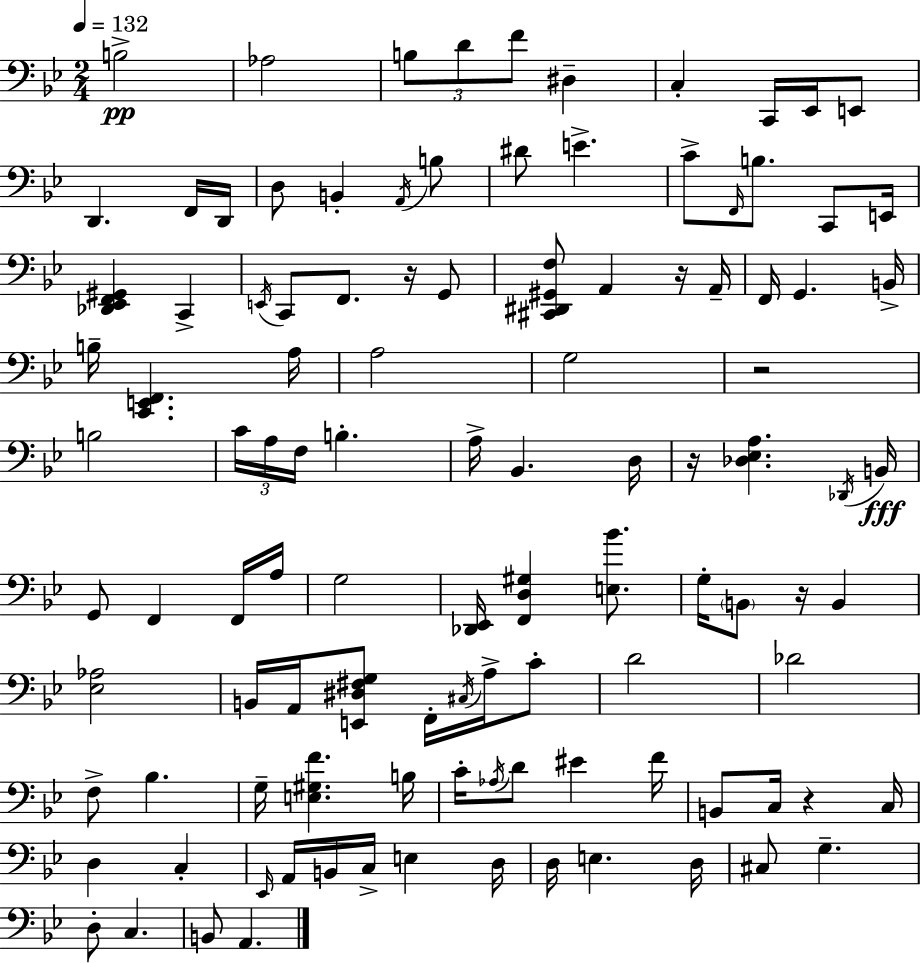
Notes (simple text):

B3/h Ab3/h 3(B3/e D4/e F4/e) D#3/q C3/q C2/s Eb2/s E2/e D2/q. F2/s D2/s D3/e B2/q {A2/s} B3/e D#4/e E4/q. C4/e {F2/s} B3/e. C2/e E2/s [Db2,Eb2,F2,G#2]/q C2/q {E2/s} C2/e F2/e. R/s G2/e [C#2,D#2,G#2,F3]/e A2/q R/s A2/s F2/s G2/q. B2/s B3/s [C2,E2,F2]/q. A3/s A3/h G3/h R/h B3/h 3(C4/s A3/s F3/s) B3/q. A3/s Bb2/q. D3/s R/s [Db3,Eb3,A3]/q. {Db2/s} B2/s G2/e F2/q F2/s A3/s G3/h [Db2,Eb2]/s [F2,D3,G#3]/q [E3,Bb4]/e. G3/s B2/e R/s B2/q [Eb3,Ab3]/h B2/s A2/s [E2,D#3,F#3,G3]/e F2/s {C#3/s} A3/s C4/e D4/h Db4/h F3/e Bb3/q. G3/s [E3,G#3,F4]/q. B3/s C4/s {Ab3/s} D4/e E#4/q F4/s B2/e C3/s R/q C3/s D3/q C3/q {Eb2/s} A2/s B2/s C3/s E3/q D3/s D3/s E3/q. D3/s C#3/e G3/q. D3/e C3/q. B2/e A2/q.